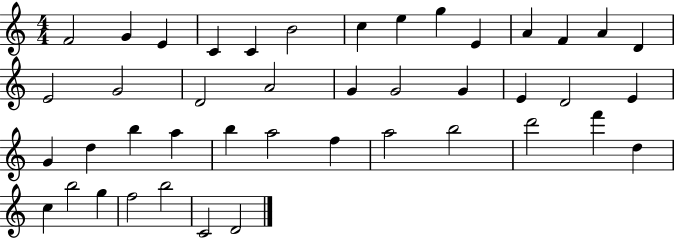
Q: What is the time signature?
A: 4/4